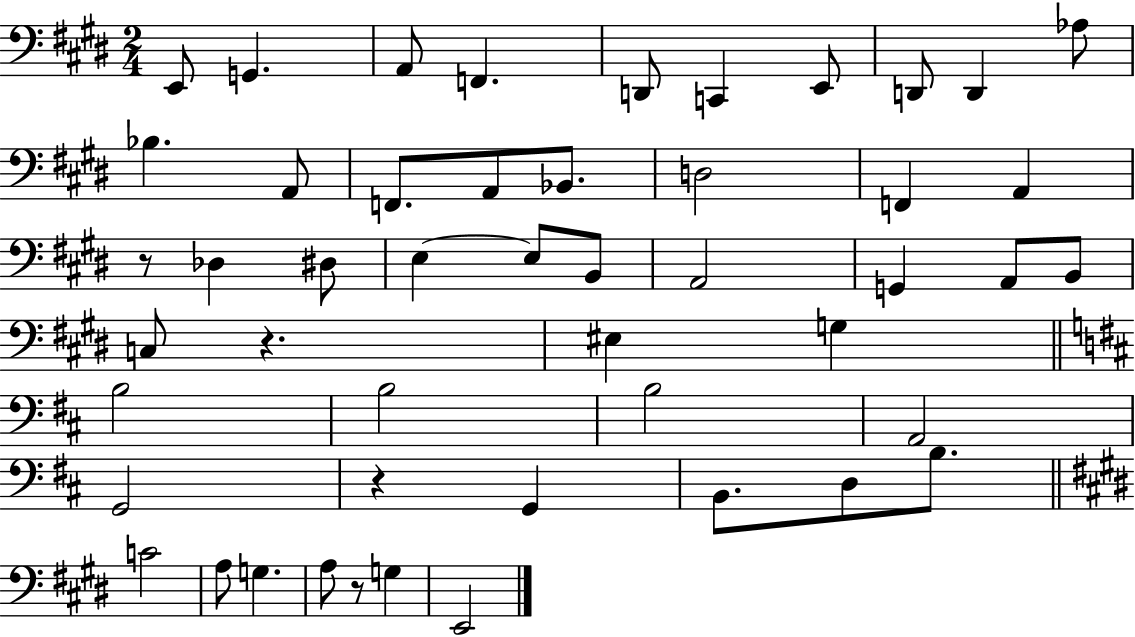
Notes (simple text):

E2/e G2/q. A2/e F2/q. D2/e C2/q E2/e D2/e D2/q Ab3/e Bb3/q. A2/e F2/e. A2/e Bb2/e. D3/h F2/q A2/q R/e Db3/q D#3/e E3/q E3/e B2/e A2/h G2/q A2/e B2/e C3/e R/q. E#3/q G3/q B3/h B3/h B3/h A2/h G2/h R/q G2/q B2/e. D3/e B3/e. C4/h A3/e G3/q. A3/e R/e G3/q E2/h